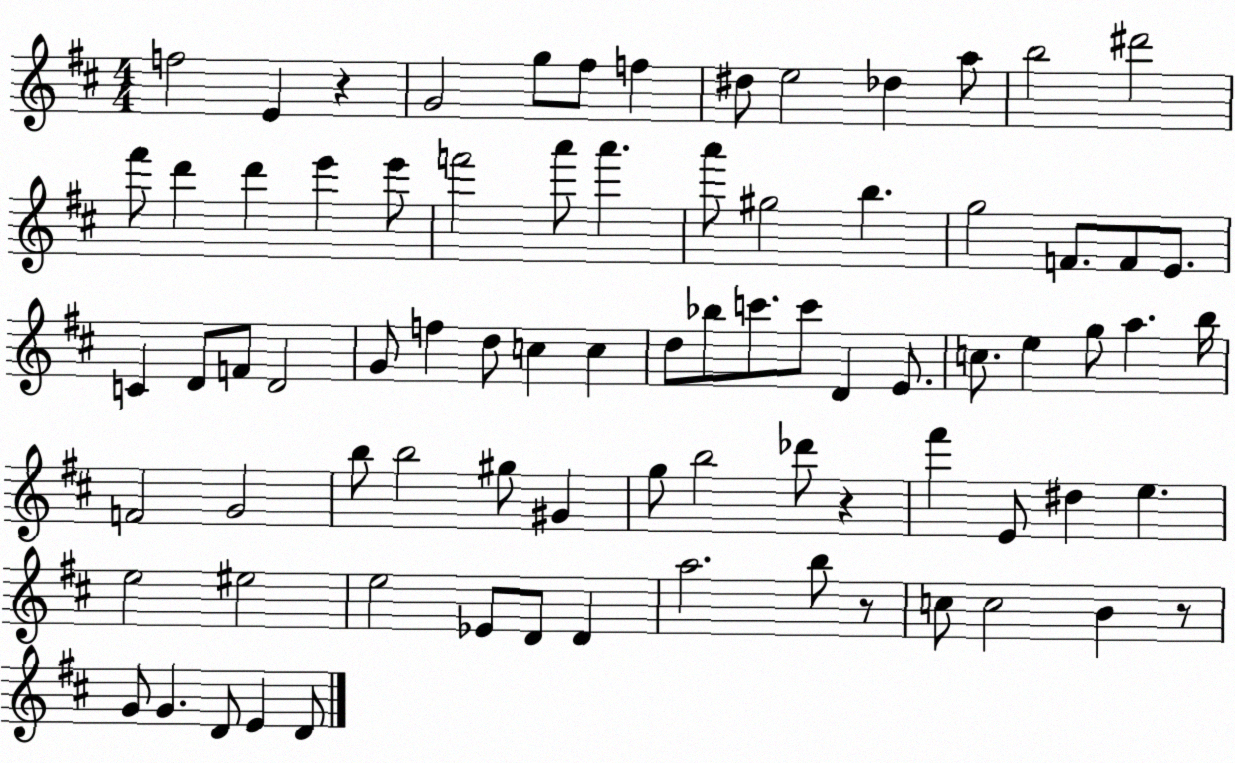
X:1
T:
M:4/4
L:1/8
K:D
=f4 E2 z2 | G4 g f =f2 | ^d e4 _d2 a | b4 ^d'4 |
f' d'2 d'2 e'2 e' | =f'4 a' a'3 | a' ^g4 b3 | g4 =F3/2 =F E3/2 |
=C2 D =F D4 | G =f2 d =c2 =c2 | d _b =c'3/2 =c' D2 E3/2 | =c3/2 e2 g a3 b/2 |
=F4 G4 | b b4 ^g ^G2 | g b4 _d' z2 | f'2 E ^d2 e3 |
e4 ^e4 | e4 _E D D2 | a6 b z | =c =c4 B2 z |
G G3 D E2 D |]